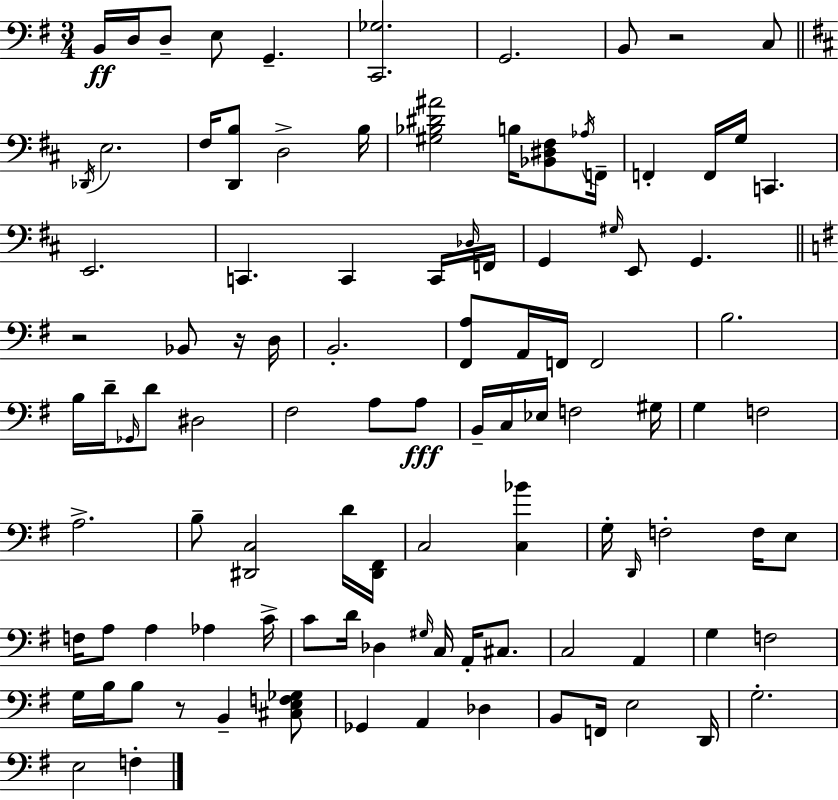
{
  \clef bass
  \numericTimeSignature
  \time 3/4
  \key g \major
  b,16\ff d16 d8-- e8 g,4.-- | <c, ges>2. | g,2. | b,8 r2 c8 | \break \bar "||" \break \key d \major \acciaccatura { des,16 } e2. | fis16 <d, b>8 d2-> b16 | <gis bes dis' ais'>2 b16 <bes, dis fis>8 \acciaccatura { aes16 } f,16-- | f,4-. f,16 g16 c,4. | \break e,2. | c,4. c,4 c,16 \grace { des16 } f,16 | g,4 \grace { gis16 } e,8 g,4. | \bar "||" \break \key g \major r2 bes,8 r16 d16 | b,2.-. | <fis, a>8 a,16 f,16 f,2 | b2. | \break b16 d'16-- \grace { ges,16 } d'8 dis2 | fis2 a8 a8\fff | b,16-- c16 ees16 f2 gis16 | g4 f2 | \break a2.-> | b8-- <dis, c>2 d'16 <dis, fis,>16 | c2 <c bes'>4 | g16-. \grace { d,16 } f2-. f16 e8 | \break f16 a8 a4 aes4 c'16-> | c'8 d'16 des4 \grace { gis16 } c16 a,16-. cis8. | c2 a,4 | g4 f2 | \break g16 b16 b8 r8 b,4-- <cis e f ges>8 | ges,4 a,4 des4 | b,8 f,16 e2 d,16 | g2.-. | \break e2 f4-. | \bar "|."
}